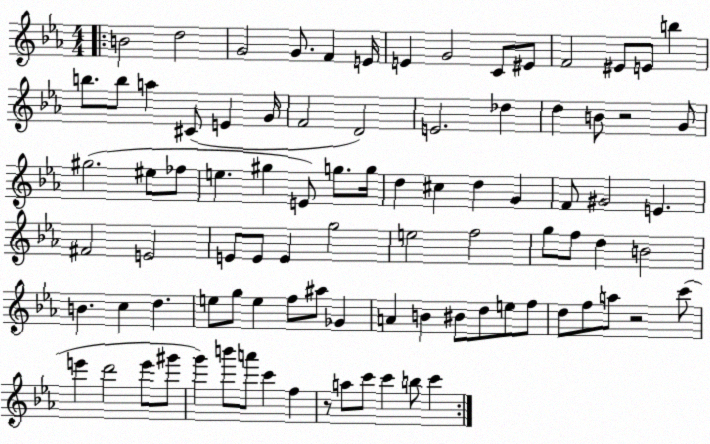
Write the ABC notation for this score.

X:1
T:
M:4/4
L:1/8
K:Eb
|: =B4 d4 | G4 G3/2 F2 =E/2 | =E2 G4 C ^E | F4 ^E =E =b2 |
=b3/2 =b =a2 (^C =E2 G/2 | F4 D4) | =E6 _d2 | d2 =B z4 G |
(^g6 ^e _f | =e3 ^g2 =E) =g3/2 =g/2 | d2 ^c2 d2 G2 | F ^G4 =E3 |
^F4 =E4 | =E =E =E2 g4 | =e4 f4 | g f d2 =B4 |
=B3 c2 d3 | =e g =e2 f ^a _G2 | =A2 =B2 ^B d =e f | d f =a z4 (c' |
=e'2 d'4 =e' ^g' | g'2) =b' =a' c'2 f2 | z =a c' c'2 =b c'2 :|